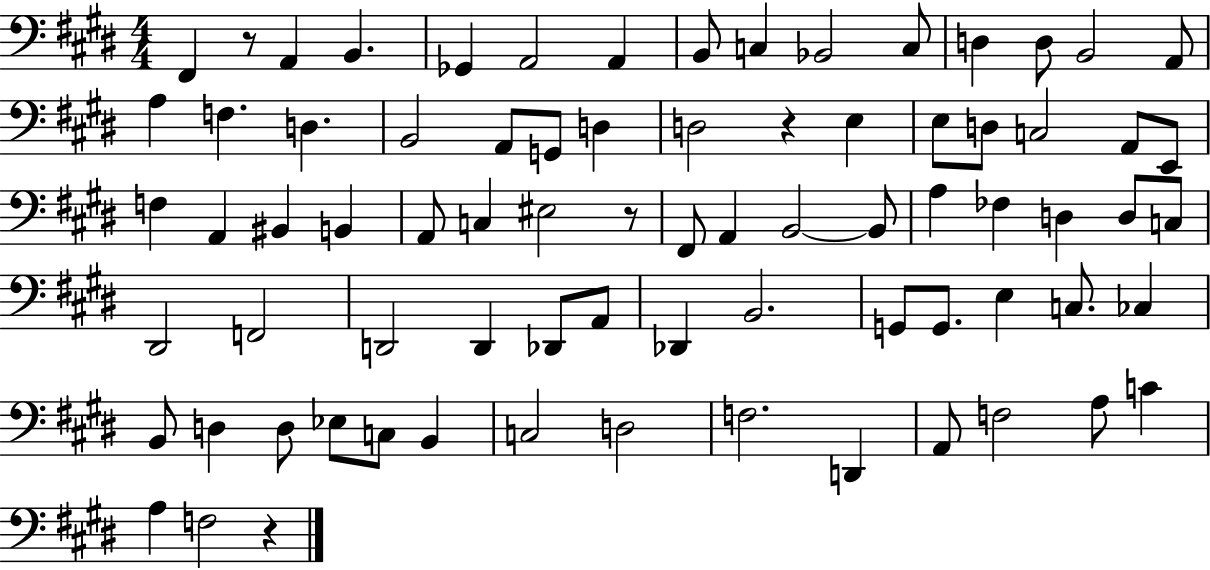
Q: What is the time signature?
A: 4/4